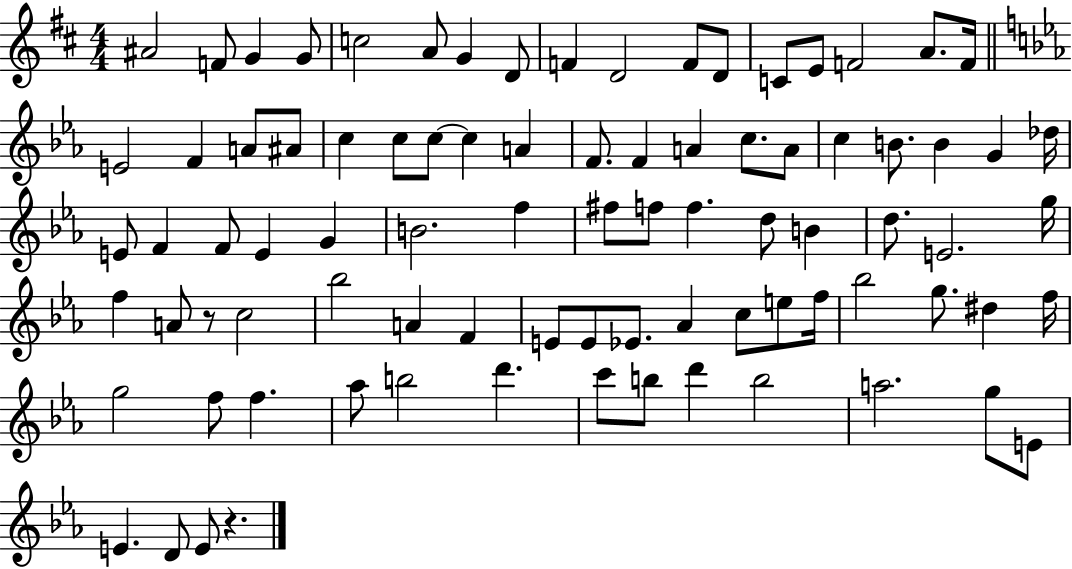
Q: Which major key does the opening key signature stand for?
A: D major